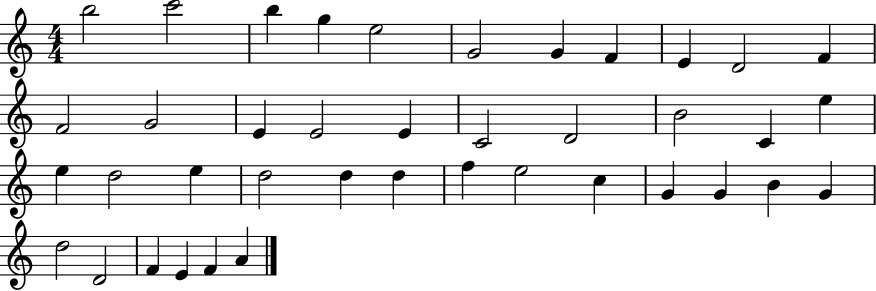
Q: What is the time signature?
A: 4/4